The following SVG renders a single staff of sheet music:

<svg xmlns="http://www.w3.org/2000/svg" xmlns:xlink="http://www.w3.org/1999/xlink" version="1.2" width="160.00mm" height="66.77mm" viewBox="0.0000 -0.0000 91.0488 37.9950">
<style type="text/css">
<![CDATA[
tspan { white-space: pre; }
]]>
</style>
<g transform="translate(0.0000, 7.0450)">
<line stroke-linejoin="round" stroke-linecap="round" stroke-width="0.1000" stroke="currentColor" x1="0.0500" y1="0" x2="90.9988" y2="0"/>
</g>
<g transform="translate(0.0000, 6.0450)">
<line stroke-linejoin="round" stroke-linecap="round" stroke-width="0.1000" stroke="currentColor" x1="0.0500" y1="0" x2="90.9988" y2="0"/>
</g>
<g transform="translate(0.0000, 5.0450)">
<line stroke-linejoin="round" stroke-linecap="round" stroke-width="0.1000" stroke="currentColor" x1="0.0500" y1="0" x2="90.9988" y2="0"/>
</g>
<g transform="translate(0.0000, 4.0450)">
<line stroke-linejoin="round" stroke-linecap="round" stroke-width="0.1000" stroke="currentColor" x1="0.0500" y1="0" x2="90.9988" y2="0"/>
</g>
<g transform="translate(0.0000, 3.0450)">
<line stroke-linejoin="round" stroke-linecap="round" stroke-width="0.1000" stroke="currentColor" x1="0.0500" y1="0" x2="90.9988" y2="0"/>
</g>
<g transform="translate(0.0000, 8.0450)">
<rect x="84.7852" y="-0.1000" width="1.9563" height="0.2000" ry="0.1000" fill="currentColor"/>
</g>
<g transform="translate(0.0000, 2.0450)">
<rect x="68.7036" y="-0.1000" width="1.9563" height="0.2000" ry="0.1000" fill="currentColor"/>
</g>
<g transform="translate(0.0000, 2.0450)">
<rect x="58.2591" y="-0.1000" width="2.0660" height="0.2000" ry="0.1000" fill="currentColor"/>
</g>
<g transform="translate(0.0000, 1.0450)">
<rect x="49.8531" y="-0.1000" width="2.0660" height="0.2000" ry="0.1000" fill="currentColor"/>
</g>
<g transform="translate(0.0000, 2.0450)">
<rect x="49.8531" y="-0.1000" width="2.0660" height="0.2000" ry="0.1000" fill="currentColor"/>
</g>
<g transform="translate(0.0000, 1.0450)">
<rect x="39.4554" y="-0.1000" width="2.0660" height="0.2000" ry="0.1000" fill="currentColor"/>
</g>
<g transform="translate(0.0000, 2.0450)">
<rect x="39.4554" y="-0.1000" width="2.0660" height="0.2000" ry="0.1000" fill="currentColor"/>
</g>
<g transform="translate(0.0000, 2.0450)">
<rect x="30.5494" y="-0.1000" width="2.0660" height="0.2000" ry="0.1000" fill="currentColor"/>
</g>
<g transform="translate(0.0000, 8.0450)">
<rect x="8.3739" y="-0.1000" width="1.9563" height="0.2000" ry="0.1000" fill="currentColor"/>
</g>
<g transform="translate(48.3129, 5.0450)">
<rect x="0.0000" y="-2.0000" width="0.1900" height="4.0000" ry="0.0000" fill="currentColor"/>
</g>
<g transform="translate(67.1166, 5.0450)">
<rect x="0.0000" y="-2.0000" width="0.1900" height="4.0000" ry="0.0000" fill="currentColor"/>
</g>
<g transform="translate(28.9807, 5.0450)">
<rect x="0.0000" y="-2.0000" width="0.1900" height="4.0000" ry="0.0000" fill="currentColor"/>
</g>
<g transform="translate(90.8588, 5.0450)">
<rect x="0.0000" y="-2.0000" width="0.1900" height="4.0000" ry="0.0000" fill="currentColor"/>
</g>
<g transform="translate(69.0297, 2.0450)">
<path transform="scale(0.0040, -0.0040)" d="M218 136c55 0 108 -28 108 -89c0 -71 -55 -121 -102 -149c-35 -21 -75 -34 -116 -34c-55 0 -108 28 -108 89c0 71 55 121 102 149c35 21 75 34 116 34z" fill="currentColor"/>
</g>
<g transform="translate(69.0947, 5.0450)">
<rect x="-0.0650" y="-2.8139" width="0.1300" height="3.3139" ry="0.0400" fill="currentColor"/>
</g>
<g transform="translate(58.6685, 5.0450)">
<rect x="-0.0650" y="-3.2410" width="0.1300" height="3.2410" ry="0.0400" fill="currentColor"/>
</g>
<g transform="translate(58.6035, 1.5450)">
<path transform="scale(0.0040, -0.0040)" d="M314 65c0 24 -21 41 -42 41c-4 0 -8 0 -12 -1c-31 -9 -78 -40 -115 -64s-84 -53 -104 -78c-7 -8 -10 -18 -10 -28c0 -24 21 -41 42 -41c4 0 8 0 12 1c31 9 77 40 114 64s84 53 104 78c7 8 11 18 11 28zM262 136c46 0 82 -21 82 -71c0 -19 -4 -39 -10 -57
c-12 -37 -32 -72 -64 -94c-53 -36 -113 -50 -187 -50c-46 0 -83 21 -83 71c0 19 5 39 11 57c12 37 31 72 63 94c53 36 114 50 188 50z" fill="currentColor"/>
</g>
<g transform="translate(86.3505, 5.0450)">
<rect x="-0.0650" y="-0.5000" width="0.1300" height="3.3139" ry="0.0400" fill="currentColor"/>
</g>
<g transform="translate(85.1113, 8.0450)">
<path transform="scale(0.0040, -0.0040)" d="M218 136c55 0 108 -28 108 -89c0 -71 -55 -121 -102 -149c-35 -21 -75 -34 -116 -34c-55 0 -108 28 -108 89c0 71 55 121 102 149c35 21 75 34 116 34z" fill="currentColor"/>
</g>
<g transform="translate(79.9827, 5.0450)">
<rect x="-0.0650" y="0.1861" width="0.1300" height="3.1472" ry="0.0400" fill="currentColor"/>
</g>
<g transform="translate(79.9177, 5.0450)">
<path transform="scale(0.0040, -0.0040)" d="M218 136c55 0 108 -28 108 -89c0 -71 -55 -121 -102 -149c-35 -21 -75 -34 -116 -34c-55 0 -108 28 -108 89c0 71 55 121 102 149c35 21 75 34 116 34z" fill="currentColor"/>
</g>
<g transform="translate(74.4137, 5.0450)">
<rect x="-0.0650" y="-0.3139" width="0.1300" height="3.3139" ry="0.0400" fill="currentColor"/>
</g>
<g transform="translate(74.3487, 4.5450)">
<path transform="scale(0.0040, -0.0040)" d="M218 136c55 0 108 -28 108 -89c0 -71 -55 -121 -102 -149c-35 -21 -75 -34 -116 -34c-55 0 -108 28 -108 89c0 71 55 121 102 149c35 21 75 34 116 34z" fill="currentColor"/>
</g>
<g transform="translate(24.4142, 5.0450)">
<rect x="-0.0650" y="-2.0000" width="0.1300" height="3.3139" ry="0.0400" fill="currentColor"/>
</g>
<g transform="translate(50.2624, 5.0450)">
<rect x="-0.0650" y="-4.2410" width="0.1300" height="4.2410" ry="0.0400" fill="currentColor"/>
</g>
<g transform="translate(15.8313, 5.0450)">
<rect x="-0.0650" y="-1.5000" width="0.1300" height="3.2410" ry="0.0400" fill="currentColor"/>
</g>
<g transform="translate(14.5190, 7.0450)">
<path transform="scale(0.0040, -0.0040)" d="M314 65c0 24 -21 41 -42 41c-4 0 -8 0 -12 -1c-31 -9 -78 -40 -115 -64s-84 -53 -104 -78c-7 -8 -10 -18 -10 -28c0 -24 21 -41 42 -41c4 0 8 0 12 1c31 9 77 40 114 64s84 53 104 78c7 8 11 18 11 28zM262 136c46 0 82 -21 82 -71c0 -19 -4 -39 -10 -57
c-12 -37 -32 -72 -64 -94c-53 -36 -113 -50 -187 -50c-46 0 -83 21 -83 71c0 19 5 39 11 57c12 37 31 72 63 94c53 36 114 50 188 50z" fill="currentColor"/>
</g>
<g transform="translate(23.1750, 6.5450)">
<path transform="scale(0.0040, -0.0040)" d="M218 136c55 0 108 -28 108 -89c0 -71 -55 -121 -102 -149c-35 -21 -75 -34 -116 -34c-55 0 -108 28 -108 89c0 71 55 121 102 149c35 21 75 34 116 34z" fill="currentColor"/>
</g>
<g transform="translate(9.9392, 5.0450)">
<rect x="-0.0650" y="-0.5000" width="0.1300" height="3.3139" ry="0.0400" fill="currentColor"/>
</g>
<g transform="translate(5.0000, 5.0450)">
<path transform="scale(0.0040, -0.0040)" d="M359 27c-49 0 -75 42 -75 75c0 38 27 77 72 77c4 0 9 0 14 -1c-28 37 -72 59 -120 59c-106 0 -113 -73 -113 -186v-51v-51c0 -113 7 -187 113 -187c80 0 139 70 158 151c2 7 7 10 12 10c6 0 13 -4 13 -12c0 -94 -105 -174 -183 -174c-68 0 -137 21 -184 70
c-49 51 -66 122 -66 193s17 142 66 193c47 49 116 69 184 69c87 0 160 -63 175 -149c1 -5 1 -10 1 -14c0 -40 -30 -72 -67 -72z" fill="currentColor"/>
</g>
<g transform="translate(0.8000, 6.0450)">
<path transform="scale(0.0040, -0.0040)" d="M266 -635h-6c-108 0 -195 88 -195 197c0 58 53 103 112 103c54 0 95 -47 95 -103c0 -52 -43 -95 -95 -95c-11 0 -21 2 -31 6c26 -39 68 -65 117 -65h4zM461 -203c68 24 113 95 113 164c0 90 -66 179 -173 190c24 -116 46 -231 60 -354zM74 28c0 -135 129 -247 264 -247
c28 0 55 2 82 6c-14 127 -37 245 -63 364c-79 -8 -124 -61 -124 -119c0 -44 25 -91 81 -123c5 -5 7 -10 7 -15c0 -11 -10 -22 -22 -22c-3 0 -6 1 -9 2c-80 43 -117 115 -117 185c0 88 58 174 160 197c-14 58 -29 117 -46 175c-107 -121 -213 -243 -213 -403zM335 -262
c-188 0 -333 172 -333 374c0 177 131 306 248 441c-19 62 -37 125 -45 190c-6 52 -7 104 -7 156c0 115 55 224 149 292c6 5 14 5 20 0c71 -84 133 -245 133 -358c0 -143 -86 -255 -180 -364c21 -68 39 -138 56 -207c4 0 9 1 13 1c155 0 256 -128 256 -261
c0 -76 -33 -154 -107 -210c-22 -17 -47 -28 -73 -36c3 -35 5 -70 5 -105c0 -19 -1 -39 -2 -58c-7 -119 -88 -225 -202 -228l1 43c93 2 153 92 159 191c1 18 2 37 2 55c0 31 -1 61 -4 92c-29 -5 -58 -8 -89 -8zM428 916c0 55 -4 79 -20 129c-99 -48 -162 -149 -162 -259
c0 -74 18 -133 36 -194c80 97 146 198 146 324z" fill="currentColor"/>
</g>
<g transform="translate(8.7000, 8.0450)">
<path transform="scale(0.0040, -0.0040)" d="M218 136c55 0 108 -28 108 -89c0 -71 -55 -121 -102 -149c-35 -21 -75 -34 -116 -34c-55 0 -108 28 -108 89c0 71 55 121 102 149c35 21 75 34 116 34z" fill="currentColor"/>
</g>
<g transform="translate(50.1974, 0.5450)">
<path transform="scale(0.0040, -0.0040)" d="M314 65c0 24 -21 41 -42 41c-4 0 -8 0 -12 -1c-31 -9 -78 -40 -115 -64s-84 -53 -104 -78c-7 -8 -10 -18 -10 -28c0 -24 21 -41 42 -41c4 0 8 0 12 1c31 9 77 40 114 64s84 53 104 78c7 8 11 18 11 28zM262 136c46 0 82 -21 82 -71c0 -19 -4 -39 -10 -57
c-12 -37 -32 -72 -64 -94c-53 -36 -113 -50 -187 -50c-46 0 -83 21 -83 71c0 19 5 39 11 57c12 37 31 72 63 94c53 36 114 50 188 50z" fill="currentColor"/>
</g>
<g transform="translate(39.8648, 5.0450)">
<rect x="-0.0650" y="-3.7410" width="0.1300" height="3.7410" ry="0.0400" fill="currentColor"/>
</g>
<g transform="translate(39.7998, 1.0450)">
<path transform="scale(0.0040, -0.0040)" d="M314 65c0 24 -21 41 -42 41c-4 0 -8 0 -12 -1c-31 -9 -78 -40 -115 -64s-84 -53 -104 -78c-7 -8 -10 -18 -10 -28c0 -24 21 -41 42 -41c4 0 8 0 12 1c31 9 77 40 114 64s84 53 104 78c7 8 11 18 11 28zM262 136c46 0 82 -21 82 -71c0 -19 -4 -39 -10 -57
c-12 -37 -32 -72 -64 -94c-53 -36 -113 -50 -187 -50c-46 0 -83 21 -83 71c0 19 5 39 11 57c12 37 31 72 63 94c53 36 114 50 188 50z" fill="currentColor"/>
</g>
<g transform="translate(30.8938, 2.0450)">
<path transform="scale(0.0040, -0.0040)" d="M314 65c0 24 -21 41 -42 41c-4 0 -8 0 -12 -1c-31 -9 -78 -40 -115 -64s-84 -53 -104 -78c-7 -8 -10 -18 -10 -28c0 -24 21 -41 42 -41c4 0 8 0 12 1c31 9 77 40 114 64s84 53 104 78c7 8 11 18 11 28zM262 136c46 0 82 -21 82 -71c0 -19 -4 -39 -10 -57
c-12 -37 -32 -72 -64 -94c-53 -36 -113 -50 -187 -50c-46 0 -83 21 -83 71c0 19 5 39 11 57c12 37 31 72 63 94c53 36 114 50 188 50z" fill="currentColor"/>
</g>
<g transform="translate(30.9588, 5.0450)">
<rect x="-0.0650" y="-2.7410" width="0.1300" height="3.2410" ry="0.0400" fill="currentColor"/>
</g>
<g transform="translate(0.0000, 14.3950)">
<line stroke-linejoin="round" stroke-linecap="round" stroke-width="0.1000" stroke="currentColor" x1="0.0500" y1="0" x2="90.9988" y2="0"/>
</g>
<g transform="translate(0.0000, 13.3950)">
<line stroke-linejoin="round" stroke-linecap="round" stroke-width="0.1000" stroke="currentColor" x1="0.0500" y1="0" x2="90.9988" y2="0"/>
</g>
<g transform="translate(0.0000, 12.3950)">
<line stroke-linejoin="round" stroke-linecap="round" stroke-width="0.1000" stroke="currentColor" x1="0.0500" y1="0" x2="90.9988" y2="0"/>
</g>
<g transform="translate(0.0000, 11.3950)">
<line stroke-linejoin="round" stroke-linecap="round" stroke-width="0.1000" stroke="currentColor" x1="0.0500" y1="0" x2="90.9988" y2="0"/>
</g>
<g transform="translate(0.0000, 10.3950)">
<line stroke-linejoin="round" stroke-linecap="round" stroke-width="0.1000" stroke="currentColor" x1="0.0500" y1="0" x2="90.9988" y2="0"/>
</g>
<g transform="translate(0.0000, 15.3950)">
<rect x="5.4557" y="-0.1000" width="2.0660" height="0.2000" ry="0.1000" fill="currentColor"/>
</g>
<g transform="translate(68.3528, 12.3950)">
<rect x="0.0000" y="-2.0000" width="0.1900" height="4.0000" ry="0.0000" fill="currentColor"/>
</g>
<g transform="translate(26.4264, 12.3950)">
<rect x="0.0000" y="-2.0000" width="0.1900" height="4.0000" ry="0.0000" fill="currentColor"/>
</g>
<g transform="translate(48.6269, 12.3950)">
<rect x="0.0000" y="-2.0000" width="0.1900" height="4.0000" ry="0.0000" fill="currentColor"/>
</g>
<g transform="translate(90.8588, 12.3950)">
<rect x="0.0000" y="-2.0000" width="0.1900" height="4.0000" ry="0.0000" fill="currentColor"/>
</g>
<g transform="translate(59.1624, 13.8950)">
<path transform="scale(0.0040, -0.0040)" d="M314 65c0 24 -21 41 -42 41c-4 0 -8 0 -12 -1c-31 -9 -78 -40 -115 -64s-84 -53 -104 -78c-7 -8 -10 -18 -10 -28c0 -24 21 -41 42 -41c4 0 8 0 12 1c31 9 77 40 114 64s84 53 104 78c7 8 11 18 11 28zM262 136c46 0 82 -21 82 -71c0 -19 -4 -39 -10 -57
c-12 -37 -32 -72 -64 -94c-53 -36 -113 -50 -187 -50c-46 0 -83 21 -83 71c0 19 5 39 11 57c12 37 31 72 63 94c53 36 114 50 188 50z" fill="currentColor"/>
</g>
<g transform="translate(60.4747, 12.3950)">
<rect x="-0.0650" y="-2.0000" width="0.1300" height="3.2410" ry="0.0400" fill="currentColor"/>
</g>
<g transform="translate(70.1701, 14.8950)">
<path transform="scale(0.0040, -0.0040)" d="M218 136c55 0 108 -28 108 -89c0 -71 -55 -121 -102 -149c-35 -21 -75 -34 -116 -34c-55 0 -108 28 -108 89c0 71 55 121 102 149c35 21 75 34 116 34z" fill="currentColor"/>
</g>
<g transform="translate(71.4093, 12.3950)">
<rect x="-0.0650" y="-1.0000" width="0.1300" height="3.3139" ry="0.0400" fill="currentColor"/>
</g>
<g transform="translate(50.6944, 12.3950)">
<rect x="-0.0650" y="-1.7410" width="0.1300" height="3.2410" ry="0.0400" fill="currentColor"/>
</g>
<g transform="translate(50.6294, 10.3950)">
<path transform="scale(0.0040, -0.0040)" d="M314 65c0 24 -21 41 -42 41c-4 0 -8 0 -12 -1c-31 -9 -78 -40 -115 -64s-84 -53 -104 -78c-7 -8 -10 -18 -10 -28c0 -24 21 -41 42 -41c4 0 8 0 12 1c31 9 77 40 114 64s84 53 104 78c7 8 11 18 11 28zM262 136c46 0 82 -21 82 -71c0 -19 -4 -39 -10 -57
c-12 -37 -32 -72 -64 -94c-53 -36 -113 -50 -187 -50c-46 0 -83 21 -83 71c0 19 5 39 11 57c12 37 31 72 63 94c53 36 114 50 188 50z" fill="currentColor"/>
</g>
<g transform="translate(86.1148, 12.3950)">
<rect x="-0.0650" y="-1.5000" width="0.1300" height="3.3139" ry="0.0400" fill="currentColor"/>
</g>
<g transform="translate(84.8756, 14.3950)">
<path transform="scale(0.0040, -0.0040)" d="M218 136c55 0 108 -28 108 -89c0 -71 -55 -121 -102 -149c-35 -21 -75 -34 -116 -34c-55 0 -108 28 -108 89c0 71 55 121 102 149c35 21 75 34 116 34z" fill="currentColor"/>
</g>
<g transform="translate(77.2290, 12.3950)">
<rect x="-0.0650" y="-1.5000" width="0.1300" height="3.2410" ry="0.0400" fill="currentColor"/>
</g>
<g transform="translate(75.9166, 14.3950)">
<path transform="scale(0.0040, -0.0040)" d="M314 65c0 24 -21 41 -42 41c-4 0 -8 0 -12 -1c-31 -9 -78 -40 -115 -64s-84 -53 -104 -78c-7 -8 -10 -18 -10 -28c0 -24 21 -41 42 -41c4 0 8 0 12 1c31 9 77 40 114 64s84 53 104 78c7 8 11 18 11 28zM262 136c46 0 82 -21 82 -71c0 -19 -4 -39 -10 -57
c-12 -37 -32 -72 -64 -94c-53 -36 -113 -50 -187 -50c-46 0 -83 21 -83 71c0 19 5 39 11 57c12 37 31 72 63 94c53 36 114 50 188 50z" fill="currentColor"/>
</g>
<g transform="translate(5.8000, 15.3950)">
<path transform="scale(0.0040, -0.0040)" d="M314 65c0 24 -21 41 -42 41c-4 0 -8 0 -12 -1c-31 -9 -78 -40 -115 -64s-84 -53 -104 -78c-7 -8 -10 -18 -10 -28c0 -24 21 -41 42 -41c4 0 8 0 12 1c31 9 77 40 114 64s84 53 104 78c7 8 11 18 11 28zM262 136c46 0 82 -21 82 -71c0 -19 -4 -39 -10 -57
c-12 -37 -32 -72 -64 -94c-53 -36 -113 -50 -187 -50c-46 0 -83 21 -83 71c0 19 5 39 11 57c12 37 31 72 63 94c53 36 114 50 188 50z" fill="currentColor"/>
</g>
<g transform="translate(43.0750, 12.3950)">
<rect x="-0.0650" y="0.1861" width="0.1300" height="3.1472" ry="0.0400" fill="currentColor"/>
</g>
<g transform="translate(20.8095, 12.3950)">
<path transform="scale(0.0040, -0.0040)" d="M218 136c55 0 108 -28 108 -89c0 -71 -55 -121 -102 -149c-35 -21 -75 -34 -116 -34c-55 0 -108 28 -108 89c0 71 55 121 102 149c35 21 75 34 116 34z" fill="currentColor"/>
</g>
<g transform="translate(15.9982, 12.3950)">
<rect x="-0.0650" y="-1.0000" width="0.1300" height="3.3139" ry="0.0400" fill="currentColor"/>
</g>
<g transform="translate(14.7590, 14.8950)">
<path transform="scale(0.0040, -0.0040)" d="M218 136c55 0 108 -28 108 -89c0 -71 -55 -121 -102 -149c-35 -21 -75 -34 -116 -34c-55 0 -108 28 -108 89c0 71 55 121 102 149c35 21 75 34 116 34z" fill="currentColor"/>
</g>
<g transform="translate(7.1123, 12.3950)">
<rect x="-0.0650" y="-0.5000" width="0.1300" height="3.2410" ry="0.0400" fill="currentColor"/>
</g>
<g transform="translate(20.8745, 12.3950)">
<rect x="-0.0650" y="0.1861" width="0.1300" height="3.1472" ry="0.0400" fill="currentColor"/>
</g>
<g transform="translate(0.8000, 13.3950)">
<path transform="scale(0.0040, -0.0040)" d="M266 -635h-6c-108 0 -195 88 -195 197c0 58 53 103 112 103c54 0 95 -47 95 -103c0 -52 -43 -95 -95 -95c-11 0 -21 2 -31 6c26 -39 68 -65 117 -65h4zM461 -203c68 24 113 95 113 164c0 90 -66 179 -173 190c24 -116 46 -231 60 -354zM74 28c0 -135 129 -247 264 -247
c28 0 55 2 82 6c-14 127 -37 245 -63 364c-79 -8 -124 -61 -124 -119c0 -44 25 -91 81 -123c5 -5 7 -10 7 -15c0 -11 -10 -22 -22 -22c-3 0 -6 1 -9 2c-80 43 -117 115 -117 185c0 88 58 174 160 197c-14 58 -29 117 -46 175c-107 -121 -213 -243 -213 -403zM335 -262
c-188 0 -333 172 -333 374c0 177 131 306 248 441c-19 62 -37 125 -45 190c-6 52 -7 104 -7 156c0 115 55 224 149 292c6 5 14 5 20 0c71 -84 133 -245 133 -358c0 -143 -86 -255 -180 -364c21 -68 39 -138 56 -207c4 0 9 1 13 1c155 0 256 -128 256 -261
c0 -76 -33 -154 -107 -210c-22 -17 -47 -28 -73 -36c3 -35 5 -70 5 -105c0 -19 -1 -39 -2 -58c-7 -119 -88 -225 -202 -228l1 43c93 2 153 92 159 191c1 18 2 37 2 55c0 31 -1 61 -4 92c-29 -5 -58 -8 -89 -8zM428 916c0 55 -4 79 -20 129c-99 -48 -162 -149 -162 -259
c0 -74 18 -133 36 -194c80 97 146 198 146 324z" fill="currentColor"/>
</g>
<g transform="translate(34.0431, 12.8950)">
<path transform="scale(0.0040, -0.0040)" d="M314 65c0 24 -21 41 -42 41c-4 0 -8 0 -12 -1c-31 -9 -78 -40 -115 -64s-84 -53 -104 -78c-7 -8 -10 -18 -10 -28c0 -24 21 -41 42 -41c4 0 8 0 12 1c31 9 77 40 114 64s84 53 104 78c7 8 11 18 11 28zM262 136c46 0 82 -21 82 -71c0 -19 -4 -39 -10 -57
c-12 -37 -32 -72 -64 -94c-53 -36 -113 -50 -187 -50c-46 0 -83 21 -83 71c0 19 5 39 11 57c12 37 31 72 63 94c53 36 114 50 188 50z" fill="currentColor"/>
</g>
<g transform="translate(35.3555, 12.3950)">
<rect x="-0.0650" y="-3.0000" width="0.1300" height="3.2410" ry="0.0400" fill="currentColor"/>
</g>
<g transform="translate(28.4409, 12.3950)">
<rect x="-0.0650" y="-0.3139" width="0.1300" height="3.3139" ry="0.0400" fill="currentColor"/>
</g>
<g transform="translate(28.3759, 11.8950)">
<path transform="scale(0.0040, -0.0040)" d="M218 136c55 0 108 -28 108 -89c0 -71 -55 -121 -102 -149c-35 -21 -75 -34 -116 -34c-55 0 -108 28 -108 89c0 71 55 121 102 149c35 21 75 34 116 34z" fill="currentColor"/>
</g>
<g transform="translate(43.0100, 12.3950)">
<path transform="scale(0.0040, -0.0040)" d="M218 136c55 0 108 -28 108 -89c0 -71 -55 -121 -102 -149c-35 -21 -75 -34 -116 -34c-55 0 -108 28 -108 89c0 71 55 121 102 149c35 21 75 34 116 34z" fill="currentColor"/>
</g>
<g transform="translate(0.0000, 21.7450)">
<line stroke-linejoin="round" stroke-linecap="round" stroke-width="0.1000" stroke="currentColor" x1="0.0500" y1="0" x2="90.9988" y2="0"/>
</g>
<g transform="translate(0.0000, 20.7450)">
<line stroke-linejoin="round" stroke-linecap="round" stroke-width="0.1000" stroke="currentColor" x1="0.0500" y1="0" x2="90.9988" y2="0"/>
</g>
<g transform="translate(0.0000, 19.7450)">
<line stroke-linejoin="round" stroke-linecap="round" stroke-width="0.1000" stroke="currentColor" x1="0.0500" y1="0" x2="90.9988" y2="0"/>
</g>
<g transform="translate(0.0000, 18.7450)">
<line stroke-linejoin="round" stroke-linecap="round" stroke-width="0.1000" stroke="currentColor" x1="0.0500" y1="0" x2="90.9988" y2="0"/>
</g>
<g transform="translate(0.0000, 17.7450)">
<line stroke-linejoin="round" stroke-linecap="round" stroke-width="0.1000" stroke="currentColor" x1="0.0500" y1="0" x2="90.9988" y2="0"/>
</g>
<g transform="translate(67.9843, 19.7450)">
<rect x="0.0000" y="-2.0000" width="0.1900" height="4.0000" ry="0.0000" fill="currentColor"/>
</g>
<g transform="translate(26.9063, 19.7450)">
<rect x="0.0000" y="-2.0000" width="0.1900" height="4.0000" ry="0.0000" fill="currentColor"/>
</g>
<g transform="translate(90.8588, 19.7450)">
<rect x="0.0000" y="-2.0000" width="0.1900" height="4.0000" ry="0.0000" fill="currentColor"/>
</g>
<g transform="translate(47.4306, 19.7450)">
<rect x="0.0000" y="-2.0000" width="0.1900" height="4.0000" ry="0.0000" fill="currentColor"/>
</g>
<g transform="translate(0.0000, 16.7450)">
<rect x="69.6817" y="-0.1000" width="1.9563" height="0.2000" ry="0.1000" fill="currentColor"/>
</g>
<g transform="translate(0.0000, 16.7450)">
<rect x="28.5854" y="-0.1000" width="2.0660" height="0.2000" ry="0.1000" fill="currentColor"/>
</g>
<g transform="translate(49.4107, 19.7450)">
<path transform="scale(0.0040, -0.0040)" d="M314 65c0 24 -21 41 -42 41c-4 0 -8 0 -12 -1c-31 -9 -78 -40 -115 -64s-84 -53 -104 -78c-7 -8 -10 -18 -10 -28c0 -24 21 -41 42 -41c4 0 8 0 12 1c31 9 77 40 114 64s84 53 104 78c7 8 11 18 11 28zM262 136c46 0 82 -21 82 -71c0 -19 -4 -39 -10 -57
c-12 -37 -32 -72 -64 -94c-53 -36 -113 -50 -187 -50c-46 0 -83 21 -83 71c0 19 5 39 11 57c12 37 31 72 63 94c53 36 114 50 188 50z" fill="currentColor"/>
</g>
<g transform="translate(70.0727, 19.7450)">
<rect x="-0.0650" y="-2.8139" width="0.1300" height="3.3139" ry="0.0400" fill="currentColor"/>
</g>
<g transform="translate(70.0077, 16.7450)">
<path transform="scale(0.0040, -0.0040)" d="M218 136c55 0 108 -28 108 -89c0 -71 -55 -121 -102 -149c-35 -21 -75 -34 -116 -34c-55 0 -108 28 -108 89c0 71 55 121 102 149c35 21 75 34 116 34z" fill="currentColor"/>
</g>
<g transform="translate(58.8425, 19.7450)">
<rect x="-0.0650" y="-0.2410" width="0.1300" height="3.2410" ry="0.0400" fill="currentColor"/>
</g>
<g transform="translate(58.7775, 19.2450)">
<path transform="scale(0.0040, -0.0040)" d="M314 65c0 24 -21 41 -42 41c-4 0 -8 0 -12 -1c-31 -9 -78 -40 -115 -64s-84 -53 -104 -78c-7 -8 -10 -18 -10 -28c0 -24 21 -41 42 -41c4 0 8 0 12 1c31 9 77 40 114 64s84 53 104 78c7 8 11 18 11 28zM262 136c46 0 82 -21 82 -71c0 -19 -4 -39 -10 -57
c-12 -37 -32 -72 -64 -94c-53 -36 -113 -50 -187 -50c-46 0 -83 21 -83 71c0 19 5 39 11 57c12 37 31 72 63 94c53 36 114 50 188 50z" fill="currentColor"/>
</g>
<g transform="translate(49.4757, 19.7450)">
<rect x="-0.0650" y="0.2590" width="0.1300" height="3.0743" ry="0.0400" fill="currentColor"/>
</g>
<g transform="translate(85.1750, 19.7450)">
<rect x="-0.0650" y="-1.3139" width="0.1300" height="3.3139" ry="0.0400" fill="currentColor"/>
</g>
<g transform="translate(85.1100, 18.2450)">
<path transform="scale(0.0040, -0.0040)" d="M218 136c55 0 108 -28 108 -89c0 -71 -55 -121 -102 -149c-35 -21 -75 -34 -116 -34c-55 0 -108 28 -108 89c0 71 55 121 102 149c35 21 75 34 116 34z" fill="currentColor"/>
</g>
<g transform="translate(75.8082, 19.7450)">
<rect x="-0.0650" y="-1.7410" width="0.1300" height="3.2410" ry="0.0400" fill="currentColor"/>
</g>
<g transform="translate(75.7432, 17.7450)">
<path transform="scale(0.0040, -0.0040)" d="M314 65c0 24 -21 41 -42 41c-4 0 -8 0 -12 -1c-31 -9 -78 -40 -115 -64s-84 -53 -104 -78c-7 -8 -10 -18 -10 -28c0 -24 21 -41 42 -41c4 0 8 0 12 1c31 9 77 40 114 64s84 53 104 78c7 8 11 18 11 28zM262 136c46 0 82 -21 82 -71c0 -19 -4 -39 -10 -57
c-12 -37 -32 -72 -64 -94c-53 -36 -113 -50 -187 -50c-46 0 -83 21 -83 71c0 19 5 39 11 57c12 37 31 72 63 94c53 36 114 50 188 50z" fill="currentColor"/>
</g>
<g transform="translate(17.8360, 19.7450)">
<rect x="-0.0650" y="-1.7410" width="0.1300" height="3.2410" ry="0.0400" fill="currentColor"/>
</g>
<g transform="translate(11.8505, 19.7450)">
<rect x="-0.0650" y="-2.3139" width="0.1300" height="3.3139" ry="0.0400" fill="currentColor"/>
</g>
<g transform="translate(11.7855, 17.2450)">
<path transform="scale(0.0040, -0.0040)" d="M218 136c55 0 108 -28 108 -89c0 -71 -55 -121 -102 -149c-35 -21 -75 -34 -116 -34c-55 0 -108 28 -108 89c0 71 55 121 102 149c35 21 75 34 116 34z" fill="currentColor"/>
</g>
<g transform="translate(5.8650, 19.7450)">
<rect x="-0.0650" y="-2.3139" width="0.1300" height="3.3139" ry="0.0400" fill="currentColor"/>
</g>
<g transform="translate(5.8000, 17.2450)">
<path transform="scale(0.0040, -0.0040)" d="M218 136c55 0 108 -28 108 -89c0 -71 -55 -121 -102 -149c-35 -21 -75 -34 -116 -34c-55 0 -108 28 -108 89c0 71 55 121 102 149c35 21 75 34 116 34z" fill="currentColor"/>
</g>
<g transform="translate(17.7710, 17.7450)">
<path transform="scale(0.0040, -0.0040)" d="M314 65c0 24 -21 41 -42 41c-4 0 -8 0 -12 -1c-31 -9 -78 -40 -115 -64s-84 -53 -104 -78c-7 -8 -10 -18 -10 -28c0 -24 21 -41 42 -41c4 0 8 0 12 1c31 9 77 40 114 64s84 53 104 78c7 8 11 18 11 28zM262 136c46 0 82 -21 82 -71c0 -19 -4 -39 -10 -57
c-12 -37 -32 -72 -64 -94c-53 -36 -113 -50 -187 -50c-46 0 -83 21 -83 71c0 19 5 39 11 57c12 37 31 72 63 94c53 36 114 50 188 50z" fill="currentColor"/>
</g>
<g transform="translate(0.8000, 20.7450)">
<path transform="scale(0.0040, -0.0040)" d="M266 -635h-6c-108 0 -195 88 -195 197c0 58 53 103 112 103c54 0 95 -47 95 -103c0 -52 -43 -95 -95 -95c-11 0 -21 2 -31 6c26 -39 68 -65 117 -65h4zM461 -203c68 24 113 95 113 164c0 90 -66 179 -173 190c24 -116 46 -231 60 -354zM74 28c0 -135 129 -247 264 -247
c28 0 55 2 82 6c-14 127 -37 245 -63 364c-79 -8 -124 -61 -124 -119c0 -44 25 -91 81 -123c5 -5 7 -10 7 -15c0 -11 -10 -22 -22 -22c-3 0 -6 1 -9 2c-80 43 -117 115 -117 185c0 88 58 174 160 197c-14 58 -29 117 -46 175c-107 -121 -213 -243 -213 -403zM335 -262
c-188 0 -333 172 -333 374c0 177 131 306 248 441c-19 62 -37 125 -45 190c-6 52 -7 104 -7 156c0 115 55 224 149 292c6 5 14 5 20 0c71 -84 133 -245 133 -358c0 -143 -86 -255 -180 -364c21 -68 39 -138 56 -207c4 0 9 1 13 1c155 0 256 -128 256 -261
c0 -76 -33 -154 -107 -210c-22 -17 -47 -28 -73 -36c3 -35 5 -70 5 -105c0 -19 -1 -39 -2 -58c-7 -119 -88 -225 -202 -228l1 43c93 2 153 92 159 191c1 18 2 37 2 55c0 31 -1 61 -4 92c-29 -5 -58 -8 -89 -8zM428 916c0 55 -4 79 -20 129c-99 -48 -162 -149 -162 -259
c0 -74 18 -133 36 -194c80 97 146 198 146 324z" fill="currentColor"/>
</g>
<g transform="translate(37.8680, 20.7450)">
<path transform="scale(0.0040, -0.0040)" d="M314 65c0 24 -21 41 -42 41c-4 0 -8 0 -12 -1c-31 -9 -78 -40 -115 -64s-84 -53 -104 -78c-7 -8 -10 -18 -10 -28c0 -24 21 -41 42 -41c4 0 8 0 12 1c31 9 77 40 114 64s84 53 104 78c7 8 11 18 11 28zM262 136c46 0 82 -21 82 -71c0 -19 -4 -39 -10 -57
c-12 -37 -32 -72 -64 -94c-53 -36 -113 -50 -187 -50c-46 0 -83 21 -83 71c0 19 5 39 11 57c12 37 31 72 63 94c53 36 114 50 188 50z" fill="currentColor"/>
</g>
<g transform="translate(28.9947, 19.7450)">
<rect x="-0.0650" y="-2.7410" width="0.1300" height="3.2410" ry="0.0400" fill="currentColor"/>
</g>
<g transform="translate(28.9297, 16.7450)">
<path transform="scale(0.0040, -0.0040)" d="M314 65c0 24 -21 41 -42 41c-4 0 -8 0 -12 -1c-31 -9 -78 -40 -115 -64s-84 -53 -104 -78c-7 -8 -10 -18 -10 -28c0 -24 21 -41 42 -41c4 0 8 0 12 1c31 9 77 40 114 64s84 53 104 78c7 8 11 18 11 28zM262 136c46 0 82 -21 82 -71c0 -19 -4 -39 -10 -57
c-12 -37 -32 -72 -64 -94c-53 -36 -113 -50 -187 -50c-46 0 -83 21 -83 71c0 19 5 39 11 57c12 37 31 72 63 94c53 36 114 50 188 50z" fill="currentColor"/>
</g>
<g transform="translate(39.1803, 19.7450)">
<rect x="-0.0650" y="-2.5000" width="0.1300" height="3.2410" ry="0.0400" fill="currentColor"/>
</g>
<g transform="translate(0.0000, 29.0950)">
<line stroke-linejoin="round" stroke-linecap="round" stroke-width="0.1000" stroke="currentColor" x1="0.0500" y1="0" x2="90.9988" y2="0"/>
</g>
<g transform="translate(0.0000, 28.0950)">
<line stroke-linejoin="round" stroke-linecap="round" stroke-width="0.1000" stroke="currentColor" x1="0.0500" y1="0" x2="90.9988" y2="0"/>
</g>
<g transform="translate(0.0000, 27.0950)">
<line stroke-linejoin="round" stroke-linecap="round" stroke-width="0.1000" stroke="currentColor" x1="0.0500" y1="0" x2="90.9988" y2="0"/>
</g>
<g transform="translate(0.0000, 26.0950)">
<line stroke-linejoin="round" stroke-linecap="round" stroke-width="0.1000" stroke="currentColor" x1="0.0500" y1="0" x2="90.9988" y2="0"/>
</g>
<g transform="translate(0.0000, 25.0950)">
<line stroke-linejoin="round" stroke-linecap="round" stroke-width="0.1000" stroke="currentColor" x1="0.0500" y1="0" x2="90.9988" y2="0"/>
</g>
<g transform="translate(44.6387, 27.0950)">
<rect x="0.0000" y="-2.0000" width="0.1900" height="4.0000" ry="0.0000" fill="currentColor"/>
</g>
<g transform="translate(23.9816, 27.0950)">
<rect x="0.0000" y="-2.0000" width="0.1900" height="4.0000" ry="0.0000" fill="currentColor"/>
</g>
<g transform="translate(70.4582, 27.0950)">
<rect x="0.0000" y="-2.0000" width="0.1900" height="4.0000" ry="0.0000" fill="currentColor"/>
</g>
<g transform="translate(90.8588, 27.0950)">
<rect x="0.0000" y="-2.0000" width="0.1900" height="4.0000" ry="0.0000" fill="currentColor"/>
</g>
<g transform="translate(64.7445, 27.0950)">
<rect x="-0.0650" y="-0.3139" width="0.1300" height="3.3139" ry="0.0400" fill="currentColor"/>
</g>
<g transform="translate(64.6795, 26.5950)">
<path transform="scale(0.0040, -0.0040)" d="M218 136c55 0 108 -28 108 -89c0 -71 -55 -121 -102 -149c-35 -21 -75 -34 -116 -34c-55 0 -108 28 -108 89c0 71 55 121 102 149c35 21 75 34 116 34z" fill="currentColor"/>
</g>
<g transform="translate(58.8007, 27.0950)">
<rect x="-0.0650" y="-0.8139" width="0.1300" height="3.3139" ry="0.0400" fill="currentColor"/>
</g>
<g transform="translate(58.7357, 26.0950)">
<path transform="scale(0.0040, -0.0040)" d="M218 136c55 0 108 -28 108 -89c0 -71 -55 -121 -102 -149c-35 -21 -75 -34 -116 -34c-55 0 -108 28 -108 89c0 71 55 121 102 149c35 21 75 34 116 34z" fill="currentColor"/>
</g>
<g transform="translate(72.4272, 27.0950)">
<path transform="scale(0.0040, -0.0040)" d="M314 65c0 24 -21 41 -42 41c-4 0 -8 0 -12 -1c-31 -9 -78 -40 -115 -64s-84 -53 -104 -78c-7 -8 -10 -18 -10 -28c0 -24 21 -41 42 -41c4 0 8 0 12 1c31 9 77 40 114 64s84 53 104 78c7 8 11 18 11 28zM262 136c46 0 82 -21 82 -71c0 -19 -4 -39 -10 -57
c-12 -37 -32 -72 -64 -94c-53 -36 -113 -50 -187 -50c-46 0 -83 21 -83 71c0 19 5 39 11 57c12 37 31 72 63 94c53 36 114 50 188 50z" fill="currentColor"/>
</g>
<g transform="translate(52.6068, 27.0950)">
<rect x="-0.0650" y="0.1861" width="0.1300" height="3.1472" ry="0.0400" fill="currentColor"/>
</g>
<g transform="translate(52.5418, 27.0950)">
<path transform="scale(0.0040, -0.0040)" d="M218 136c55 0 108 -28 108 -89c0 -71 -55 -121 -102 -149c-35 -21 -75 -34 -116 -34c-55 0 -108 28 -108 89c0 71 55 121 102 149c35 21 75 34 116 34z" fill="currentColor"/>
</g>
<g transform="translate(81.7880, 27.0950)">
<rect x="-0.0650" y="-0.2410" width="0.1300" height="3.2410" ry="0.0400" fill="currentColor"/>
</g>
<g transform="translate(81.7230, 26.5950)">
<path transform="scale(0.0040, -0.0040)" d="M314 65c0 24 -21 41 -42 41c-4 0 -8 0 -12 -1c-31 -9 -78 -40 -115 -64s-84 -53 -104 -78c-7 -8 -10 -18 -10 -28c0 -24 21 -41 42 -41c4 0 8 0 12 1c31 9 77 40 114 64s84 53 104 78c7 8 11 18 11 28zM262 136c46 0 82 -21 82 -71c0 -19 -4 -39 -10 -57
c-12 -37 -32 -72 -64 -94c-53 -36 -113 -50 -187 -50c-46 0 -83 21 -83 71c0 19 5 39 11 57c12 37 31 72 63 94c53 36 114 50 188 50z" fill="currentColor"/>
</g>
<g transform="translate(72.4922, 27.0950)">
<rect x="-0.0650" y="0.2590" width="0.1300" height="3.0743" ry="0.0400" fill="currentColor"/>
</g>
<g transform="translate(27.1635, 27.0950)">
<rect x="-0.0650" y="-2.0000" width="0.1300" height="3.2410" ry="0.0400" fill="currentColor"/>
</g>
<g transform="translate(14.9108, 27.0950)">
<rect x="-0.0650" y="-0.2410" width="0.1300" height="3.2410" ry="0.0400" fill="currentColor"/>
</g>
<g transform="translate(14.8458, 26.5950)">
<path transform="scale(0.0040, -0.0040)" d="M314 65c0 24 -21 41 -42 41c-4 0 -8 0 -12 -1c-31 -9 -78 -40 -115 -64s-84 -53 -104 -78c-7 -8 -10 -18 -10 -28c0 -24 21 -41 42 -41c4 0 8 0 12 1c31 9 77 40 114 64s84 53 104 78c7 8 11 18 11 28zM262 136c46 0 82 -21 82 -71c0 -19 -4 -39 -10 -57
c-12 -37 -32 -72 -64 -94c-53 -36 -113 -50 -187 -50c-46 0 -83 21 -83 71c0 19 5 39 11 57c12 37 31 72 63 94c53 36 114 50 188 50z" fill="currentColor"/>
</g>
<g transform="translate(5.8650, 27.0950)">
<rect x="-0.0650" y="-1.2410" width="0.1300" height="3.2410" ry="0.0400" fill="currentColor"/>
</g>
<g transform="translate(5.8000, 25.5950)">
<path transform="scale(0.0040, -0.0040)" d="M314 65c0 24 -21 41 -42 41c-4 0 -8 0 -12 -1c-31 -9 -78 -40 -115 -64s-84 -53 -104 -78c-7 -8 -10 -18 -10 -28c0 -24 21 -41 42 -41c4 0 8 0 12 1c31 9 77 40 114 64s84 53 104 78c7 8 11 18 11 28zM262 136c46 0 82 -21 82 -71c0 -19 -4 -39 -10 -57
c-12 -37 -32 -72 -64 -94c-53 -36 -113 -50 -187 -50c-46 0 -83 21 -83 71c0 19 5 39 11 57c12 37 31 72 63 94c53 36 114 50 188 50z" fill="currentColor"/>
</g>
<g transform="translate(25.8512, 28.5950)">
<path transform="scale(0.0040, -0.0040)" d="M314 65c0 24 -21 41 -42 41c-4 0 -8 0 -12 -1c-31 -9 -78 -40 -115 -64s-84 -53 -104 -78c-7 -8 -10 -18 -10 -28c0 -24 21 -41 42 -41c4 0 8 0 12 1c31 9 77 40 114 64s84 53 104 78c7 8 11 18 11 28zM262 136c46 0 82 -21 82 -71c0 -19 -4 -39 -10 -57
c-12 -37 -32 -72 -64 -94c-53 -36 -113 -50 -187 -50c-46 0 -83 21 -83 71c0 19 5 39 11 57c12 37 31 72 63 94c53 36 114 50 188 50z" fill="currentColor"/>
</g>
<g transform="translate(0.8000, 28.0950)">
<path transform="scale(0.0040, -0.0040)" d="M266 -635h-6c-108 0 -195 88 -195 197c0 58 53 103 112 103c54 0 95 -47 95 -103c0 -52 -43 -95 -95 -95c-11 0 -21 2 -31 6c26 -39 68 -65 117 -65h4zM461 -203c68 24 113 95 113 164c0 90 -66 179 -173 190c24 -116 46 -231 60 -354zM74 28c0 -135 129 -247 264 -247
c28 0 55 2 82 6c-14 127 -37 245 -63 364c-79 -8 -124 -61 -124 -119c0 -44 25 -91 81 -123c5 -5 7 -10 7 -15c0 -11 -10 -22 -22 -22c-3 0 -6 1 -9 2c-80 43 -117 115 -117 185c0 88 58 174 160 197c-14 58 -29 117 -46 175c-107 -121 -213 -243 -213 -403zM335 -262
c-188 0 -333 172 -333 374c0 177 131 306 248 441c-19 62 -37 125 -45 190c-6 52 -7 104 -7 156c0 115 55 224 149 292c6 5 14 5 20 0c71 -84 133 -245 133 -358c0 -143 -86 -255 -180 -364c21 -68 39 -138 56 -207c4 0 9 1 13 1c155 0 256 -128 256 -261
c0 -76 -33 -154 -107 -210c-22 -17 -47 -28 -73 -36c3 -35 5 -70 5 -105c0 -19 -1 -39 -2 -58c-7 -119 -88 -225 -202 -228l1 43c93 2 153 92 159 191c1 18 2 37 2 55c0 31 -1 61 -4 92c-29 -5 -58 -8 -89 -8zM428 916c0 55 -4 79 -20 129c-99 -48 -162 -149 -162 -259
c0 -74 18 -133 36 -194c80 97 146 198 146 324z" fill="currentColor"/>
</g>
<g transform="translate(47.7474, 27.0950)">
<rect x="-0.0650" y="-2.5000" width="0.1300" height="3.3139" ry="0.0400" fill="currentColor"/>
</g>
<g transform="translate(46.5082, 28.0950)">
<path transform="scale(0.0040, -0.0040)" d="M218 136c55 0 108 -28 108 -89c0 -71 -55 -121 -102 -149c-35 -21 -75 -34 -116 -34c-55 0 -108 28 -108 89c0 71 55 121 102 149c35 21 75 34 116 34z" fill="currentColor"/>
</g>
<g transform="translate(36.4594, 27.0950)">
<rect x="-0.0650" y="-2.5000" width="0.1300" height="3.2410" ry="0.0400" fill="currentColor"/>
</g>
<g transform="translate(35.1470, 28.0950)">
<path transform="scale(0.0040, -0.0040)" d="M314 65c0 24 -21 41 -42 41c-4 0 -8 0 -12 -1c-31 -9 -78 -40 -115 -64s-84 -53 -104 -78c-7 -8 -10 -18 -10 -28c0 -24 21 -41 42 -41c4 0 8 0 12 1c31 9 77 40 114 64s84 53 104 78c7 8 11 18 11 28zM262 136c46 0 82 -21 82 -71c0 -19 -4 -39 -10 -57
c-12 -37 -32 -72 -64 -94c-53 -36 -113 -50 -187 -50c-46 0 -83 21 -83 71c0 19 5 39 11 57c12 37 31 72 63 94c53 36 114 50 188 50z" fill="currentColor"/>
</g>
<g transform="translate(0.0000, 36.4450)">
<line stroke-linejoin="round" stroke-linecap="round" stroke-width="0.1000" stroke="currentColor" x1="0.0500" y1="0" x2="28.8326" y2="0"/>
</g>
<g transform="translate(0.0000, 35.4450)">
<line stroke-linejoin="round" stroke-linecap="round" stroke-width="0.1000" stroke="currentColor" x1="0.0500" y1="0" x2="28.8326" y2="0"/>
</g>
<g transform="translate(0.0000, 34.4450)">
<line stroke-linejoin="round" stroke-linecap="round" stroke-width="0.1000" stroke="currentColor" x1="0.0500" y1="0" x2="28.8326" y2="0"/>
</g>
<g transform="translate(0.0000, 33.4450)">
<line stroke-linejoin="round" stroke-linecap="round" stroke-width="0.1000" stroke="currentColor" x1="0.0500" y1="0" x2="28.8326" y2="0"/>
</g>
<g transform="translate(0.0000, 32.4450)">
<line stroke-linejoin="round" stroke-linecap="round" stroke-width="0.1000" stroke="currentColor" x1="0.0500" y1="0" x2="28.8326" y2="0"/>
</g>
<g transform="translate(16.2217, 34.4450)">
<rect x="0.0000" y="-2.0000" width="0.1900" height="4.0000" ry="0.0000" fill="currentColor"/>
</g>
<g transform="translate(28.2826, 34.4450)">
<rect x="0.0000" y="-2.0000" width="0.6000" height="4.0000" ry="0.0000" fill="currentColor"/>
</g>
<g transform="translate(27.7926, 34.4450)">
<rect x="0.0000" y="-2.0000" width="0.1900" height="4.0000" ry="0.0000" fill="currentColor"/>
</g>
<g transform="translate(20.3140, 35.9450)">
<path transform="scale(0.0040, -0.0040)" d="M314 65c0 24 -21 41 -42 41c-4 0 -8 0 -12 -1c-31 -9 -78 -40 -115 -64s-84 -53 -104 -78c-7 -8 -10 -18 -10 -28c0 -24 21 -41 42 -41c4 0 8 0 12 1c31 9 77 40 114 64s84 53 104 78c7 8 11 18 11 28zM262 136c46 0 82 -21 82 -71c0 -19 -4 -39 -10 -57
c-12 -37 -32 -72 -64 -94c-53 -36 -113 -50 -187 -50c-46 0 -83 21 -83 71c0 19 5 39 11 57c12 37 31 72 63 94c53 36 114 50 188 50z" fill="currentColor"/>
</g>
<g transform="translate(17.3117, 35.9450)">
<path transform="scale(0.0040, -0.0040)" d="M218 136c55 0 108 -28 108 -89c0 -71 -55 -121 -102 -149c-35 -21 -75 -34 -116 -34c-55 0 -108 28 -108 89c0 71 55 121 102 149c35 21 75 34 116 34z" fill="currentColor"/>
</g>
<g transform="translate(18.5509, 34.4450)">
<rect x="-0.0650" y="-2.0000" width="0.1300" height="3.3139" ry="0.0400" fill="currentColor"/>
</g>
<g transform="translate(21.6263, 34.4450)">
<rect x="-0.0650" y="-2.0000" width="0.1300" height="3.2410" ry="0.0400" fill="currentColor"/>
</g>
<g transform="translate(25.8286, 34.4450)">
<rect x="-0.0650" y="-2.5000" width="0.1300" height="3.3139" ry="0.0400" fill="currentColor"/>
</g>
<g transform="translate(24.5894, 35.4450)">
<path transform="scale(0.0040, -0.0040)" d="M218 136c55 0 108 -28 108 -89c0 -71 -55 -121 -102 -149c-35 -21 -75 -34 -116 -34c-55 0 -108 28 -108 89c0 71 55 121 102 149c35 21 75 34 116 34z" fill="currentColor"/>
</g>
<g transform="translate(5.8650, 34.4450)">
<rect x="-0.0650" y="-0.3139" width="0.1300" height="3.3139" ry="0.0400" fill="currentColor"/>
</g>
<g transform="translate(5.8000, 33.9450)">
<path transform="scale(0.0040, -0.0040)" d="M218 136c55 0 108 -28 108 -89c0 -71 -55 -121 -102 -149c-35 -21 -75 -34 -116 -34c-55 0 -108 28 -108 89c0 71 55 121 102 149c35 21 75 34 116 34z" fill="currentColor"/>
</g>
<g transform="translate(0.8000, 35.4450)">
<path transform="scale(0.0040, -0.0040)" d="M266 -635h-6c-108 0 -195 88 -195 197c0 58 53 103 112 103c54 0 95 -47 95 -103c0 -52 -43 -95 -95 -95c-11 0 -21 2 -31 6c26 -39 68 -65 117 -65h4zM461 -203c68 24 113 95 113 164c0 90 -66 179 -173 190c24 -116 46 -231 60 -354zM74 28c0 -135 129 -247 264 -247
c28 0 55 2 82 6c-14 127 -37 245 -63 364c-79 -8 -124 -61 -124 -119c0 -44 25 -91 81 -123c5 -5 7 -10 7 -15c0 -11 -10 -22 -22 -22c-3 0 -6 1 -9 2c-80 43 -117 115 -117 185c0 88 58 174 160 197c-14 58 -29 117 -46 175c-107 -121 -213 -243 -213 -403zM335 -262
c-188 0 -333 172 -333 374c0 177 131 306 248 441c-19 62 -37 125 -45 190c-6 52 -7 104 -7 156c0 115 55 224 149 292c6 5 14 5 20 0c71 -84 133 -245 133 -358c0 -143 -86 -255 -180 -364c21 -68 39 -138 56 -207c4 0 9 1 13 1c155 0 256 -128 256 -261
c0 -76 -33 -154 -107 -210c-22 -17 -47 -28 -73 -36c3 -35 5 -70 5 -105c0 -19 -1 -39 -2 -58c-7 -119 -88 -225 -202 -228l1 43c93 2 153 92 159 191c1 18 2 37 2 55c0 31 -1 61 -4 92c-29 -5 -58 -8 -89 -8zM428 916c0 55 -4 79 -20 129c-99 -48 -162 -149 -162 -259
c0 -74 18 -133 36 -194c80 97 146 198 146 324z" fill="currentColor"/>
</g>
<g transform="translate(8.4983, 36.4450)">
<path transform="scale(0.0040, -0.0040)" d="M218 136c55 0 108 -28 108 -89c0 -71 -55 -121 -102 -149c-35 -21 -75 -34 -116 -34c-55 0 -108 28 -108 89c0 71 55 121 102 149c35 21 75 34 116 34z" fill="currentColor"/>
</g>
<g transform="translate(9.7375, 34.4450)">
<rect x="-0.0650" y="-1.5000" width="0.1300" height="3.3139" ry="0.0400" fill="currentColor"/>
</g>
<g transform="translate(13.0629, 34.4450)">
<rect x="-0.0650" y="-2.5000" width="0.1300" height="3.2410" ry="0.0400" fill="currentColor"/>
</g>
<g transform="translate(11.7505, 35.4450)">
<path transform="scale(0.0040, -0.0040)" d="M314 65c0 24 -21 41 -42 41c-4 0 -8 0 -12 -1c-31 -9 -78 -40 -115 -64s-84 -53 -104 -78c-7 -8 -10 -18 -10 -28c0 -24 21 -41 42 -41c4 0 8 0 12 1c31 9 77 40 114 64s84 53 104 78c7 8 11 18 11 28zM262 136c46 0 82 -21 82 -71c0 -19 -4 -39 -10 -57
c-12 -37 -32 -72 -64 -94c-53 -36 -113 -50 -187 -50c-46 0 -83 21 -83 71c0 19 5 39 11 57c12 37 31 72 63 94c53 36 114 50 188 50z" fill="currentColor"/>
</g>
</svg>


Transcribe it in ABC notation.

X:1
T:
M:C
L:1/8
K:C
C2 E4 F2 | a4 c'4 | d'4 b4 | a2 c2 B2 C2 |
C4 D2 B2 | c2 A4 B2 | f4 F4 | D2 E4 E2 |
g2 g2 f4 | a4 G4 | B4 c4 | a2 f4 e2 |
e4 c4 | F4 G4 | G2 B2 d2 c2 | B4 c4 |
c2 E2 G4 | F2 F4 G2 |]